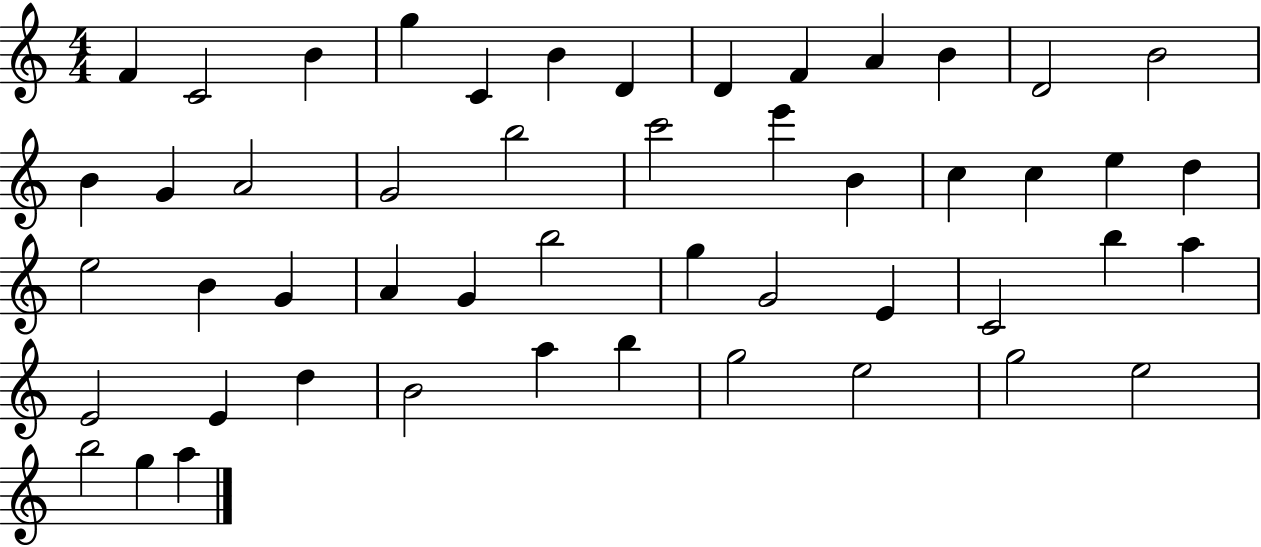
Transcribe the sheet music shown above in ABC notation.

X:1
T:
M:4/4
L:1/8
K:C
F2 C4 B2 | g2 C2 B2 D2 | D2 F2 A2 B2 | D4 B4 |
B2 G2 A4 | G4 b4 | c'4 e'2 B2 | c2 c2 e2 d2 |
e4 B2 G2 | A2 G2 b4 | g2 G4 E2 | C4 b2 a2 |
E4 E2 d2 | B4 a2 b2 | g4 e4 | g4 e4 |
b4 g2 a2 |]